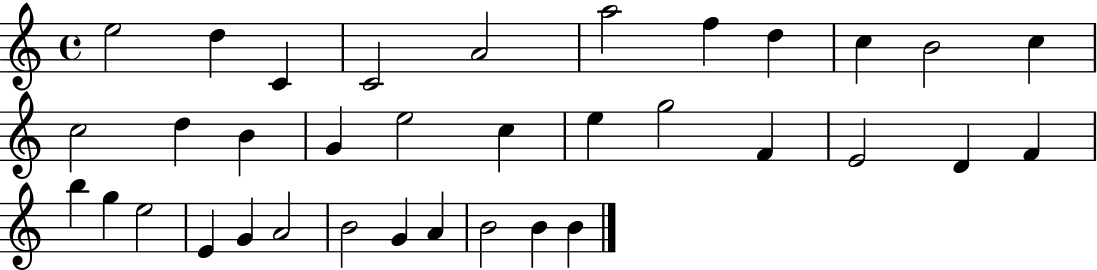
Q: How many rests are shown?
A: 0